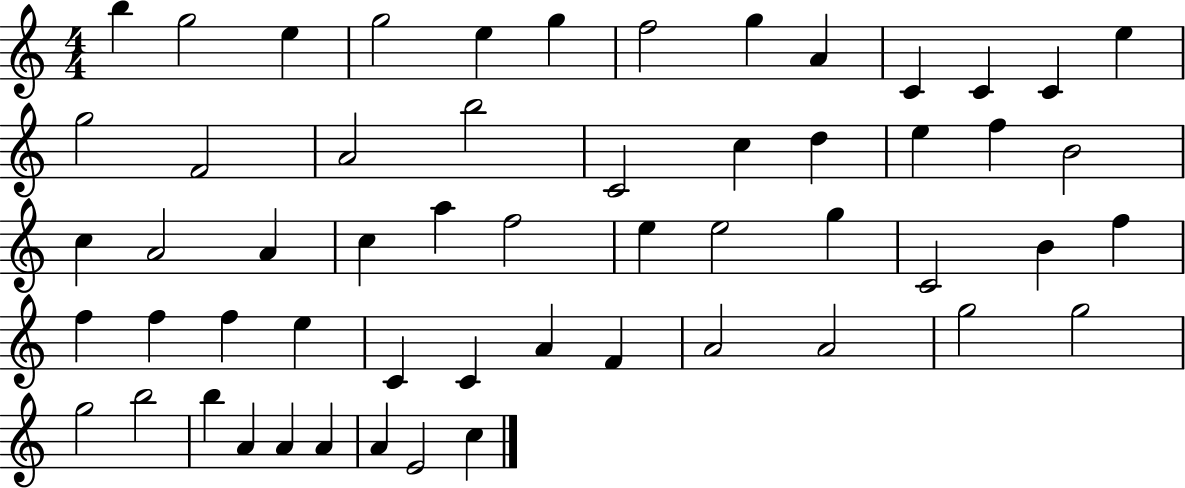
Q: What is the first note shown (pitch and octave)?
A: B5